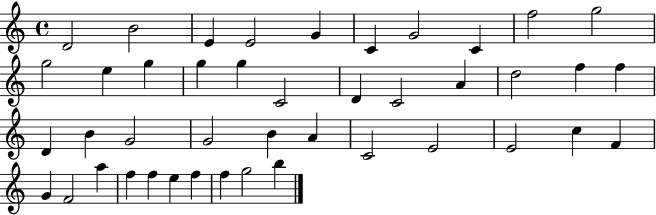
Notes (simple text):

D4/h B4/h E4/q E4/h G4/q C4/q G4/h C4/q F5/h G5/h G5/h E5/q G5/q G5/q G5/q C4/h D4/q C4/h A4/q D5/h F5/q F5/q D4/q B4/q G4/h G4/h B4/q A4/q C4/h E4/h E4/h C5/q F4/q G4/q F4/h A5/q F5/q F5/q E5/q F5/q F5/q G5/h B5/q